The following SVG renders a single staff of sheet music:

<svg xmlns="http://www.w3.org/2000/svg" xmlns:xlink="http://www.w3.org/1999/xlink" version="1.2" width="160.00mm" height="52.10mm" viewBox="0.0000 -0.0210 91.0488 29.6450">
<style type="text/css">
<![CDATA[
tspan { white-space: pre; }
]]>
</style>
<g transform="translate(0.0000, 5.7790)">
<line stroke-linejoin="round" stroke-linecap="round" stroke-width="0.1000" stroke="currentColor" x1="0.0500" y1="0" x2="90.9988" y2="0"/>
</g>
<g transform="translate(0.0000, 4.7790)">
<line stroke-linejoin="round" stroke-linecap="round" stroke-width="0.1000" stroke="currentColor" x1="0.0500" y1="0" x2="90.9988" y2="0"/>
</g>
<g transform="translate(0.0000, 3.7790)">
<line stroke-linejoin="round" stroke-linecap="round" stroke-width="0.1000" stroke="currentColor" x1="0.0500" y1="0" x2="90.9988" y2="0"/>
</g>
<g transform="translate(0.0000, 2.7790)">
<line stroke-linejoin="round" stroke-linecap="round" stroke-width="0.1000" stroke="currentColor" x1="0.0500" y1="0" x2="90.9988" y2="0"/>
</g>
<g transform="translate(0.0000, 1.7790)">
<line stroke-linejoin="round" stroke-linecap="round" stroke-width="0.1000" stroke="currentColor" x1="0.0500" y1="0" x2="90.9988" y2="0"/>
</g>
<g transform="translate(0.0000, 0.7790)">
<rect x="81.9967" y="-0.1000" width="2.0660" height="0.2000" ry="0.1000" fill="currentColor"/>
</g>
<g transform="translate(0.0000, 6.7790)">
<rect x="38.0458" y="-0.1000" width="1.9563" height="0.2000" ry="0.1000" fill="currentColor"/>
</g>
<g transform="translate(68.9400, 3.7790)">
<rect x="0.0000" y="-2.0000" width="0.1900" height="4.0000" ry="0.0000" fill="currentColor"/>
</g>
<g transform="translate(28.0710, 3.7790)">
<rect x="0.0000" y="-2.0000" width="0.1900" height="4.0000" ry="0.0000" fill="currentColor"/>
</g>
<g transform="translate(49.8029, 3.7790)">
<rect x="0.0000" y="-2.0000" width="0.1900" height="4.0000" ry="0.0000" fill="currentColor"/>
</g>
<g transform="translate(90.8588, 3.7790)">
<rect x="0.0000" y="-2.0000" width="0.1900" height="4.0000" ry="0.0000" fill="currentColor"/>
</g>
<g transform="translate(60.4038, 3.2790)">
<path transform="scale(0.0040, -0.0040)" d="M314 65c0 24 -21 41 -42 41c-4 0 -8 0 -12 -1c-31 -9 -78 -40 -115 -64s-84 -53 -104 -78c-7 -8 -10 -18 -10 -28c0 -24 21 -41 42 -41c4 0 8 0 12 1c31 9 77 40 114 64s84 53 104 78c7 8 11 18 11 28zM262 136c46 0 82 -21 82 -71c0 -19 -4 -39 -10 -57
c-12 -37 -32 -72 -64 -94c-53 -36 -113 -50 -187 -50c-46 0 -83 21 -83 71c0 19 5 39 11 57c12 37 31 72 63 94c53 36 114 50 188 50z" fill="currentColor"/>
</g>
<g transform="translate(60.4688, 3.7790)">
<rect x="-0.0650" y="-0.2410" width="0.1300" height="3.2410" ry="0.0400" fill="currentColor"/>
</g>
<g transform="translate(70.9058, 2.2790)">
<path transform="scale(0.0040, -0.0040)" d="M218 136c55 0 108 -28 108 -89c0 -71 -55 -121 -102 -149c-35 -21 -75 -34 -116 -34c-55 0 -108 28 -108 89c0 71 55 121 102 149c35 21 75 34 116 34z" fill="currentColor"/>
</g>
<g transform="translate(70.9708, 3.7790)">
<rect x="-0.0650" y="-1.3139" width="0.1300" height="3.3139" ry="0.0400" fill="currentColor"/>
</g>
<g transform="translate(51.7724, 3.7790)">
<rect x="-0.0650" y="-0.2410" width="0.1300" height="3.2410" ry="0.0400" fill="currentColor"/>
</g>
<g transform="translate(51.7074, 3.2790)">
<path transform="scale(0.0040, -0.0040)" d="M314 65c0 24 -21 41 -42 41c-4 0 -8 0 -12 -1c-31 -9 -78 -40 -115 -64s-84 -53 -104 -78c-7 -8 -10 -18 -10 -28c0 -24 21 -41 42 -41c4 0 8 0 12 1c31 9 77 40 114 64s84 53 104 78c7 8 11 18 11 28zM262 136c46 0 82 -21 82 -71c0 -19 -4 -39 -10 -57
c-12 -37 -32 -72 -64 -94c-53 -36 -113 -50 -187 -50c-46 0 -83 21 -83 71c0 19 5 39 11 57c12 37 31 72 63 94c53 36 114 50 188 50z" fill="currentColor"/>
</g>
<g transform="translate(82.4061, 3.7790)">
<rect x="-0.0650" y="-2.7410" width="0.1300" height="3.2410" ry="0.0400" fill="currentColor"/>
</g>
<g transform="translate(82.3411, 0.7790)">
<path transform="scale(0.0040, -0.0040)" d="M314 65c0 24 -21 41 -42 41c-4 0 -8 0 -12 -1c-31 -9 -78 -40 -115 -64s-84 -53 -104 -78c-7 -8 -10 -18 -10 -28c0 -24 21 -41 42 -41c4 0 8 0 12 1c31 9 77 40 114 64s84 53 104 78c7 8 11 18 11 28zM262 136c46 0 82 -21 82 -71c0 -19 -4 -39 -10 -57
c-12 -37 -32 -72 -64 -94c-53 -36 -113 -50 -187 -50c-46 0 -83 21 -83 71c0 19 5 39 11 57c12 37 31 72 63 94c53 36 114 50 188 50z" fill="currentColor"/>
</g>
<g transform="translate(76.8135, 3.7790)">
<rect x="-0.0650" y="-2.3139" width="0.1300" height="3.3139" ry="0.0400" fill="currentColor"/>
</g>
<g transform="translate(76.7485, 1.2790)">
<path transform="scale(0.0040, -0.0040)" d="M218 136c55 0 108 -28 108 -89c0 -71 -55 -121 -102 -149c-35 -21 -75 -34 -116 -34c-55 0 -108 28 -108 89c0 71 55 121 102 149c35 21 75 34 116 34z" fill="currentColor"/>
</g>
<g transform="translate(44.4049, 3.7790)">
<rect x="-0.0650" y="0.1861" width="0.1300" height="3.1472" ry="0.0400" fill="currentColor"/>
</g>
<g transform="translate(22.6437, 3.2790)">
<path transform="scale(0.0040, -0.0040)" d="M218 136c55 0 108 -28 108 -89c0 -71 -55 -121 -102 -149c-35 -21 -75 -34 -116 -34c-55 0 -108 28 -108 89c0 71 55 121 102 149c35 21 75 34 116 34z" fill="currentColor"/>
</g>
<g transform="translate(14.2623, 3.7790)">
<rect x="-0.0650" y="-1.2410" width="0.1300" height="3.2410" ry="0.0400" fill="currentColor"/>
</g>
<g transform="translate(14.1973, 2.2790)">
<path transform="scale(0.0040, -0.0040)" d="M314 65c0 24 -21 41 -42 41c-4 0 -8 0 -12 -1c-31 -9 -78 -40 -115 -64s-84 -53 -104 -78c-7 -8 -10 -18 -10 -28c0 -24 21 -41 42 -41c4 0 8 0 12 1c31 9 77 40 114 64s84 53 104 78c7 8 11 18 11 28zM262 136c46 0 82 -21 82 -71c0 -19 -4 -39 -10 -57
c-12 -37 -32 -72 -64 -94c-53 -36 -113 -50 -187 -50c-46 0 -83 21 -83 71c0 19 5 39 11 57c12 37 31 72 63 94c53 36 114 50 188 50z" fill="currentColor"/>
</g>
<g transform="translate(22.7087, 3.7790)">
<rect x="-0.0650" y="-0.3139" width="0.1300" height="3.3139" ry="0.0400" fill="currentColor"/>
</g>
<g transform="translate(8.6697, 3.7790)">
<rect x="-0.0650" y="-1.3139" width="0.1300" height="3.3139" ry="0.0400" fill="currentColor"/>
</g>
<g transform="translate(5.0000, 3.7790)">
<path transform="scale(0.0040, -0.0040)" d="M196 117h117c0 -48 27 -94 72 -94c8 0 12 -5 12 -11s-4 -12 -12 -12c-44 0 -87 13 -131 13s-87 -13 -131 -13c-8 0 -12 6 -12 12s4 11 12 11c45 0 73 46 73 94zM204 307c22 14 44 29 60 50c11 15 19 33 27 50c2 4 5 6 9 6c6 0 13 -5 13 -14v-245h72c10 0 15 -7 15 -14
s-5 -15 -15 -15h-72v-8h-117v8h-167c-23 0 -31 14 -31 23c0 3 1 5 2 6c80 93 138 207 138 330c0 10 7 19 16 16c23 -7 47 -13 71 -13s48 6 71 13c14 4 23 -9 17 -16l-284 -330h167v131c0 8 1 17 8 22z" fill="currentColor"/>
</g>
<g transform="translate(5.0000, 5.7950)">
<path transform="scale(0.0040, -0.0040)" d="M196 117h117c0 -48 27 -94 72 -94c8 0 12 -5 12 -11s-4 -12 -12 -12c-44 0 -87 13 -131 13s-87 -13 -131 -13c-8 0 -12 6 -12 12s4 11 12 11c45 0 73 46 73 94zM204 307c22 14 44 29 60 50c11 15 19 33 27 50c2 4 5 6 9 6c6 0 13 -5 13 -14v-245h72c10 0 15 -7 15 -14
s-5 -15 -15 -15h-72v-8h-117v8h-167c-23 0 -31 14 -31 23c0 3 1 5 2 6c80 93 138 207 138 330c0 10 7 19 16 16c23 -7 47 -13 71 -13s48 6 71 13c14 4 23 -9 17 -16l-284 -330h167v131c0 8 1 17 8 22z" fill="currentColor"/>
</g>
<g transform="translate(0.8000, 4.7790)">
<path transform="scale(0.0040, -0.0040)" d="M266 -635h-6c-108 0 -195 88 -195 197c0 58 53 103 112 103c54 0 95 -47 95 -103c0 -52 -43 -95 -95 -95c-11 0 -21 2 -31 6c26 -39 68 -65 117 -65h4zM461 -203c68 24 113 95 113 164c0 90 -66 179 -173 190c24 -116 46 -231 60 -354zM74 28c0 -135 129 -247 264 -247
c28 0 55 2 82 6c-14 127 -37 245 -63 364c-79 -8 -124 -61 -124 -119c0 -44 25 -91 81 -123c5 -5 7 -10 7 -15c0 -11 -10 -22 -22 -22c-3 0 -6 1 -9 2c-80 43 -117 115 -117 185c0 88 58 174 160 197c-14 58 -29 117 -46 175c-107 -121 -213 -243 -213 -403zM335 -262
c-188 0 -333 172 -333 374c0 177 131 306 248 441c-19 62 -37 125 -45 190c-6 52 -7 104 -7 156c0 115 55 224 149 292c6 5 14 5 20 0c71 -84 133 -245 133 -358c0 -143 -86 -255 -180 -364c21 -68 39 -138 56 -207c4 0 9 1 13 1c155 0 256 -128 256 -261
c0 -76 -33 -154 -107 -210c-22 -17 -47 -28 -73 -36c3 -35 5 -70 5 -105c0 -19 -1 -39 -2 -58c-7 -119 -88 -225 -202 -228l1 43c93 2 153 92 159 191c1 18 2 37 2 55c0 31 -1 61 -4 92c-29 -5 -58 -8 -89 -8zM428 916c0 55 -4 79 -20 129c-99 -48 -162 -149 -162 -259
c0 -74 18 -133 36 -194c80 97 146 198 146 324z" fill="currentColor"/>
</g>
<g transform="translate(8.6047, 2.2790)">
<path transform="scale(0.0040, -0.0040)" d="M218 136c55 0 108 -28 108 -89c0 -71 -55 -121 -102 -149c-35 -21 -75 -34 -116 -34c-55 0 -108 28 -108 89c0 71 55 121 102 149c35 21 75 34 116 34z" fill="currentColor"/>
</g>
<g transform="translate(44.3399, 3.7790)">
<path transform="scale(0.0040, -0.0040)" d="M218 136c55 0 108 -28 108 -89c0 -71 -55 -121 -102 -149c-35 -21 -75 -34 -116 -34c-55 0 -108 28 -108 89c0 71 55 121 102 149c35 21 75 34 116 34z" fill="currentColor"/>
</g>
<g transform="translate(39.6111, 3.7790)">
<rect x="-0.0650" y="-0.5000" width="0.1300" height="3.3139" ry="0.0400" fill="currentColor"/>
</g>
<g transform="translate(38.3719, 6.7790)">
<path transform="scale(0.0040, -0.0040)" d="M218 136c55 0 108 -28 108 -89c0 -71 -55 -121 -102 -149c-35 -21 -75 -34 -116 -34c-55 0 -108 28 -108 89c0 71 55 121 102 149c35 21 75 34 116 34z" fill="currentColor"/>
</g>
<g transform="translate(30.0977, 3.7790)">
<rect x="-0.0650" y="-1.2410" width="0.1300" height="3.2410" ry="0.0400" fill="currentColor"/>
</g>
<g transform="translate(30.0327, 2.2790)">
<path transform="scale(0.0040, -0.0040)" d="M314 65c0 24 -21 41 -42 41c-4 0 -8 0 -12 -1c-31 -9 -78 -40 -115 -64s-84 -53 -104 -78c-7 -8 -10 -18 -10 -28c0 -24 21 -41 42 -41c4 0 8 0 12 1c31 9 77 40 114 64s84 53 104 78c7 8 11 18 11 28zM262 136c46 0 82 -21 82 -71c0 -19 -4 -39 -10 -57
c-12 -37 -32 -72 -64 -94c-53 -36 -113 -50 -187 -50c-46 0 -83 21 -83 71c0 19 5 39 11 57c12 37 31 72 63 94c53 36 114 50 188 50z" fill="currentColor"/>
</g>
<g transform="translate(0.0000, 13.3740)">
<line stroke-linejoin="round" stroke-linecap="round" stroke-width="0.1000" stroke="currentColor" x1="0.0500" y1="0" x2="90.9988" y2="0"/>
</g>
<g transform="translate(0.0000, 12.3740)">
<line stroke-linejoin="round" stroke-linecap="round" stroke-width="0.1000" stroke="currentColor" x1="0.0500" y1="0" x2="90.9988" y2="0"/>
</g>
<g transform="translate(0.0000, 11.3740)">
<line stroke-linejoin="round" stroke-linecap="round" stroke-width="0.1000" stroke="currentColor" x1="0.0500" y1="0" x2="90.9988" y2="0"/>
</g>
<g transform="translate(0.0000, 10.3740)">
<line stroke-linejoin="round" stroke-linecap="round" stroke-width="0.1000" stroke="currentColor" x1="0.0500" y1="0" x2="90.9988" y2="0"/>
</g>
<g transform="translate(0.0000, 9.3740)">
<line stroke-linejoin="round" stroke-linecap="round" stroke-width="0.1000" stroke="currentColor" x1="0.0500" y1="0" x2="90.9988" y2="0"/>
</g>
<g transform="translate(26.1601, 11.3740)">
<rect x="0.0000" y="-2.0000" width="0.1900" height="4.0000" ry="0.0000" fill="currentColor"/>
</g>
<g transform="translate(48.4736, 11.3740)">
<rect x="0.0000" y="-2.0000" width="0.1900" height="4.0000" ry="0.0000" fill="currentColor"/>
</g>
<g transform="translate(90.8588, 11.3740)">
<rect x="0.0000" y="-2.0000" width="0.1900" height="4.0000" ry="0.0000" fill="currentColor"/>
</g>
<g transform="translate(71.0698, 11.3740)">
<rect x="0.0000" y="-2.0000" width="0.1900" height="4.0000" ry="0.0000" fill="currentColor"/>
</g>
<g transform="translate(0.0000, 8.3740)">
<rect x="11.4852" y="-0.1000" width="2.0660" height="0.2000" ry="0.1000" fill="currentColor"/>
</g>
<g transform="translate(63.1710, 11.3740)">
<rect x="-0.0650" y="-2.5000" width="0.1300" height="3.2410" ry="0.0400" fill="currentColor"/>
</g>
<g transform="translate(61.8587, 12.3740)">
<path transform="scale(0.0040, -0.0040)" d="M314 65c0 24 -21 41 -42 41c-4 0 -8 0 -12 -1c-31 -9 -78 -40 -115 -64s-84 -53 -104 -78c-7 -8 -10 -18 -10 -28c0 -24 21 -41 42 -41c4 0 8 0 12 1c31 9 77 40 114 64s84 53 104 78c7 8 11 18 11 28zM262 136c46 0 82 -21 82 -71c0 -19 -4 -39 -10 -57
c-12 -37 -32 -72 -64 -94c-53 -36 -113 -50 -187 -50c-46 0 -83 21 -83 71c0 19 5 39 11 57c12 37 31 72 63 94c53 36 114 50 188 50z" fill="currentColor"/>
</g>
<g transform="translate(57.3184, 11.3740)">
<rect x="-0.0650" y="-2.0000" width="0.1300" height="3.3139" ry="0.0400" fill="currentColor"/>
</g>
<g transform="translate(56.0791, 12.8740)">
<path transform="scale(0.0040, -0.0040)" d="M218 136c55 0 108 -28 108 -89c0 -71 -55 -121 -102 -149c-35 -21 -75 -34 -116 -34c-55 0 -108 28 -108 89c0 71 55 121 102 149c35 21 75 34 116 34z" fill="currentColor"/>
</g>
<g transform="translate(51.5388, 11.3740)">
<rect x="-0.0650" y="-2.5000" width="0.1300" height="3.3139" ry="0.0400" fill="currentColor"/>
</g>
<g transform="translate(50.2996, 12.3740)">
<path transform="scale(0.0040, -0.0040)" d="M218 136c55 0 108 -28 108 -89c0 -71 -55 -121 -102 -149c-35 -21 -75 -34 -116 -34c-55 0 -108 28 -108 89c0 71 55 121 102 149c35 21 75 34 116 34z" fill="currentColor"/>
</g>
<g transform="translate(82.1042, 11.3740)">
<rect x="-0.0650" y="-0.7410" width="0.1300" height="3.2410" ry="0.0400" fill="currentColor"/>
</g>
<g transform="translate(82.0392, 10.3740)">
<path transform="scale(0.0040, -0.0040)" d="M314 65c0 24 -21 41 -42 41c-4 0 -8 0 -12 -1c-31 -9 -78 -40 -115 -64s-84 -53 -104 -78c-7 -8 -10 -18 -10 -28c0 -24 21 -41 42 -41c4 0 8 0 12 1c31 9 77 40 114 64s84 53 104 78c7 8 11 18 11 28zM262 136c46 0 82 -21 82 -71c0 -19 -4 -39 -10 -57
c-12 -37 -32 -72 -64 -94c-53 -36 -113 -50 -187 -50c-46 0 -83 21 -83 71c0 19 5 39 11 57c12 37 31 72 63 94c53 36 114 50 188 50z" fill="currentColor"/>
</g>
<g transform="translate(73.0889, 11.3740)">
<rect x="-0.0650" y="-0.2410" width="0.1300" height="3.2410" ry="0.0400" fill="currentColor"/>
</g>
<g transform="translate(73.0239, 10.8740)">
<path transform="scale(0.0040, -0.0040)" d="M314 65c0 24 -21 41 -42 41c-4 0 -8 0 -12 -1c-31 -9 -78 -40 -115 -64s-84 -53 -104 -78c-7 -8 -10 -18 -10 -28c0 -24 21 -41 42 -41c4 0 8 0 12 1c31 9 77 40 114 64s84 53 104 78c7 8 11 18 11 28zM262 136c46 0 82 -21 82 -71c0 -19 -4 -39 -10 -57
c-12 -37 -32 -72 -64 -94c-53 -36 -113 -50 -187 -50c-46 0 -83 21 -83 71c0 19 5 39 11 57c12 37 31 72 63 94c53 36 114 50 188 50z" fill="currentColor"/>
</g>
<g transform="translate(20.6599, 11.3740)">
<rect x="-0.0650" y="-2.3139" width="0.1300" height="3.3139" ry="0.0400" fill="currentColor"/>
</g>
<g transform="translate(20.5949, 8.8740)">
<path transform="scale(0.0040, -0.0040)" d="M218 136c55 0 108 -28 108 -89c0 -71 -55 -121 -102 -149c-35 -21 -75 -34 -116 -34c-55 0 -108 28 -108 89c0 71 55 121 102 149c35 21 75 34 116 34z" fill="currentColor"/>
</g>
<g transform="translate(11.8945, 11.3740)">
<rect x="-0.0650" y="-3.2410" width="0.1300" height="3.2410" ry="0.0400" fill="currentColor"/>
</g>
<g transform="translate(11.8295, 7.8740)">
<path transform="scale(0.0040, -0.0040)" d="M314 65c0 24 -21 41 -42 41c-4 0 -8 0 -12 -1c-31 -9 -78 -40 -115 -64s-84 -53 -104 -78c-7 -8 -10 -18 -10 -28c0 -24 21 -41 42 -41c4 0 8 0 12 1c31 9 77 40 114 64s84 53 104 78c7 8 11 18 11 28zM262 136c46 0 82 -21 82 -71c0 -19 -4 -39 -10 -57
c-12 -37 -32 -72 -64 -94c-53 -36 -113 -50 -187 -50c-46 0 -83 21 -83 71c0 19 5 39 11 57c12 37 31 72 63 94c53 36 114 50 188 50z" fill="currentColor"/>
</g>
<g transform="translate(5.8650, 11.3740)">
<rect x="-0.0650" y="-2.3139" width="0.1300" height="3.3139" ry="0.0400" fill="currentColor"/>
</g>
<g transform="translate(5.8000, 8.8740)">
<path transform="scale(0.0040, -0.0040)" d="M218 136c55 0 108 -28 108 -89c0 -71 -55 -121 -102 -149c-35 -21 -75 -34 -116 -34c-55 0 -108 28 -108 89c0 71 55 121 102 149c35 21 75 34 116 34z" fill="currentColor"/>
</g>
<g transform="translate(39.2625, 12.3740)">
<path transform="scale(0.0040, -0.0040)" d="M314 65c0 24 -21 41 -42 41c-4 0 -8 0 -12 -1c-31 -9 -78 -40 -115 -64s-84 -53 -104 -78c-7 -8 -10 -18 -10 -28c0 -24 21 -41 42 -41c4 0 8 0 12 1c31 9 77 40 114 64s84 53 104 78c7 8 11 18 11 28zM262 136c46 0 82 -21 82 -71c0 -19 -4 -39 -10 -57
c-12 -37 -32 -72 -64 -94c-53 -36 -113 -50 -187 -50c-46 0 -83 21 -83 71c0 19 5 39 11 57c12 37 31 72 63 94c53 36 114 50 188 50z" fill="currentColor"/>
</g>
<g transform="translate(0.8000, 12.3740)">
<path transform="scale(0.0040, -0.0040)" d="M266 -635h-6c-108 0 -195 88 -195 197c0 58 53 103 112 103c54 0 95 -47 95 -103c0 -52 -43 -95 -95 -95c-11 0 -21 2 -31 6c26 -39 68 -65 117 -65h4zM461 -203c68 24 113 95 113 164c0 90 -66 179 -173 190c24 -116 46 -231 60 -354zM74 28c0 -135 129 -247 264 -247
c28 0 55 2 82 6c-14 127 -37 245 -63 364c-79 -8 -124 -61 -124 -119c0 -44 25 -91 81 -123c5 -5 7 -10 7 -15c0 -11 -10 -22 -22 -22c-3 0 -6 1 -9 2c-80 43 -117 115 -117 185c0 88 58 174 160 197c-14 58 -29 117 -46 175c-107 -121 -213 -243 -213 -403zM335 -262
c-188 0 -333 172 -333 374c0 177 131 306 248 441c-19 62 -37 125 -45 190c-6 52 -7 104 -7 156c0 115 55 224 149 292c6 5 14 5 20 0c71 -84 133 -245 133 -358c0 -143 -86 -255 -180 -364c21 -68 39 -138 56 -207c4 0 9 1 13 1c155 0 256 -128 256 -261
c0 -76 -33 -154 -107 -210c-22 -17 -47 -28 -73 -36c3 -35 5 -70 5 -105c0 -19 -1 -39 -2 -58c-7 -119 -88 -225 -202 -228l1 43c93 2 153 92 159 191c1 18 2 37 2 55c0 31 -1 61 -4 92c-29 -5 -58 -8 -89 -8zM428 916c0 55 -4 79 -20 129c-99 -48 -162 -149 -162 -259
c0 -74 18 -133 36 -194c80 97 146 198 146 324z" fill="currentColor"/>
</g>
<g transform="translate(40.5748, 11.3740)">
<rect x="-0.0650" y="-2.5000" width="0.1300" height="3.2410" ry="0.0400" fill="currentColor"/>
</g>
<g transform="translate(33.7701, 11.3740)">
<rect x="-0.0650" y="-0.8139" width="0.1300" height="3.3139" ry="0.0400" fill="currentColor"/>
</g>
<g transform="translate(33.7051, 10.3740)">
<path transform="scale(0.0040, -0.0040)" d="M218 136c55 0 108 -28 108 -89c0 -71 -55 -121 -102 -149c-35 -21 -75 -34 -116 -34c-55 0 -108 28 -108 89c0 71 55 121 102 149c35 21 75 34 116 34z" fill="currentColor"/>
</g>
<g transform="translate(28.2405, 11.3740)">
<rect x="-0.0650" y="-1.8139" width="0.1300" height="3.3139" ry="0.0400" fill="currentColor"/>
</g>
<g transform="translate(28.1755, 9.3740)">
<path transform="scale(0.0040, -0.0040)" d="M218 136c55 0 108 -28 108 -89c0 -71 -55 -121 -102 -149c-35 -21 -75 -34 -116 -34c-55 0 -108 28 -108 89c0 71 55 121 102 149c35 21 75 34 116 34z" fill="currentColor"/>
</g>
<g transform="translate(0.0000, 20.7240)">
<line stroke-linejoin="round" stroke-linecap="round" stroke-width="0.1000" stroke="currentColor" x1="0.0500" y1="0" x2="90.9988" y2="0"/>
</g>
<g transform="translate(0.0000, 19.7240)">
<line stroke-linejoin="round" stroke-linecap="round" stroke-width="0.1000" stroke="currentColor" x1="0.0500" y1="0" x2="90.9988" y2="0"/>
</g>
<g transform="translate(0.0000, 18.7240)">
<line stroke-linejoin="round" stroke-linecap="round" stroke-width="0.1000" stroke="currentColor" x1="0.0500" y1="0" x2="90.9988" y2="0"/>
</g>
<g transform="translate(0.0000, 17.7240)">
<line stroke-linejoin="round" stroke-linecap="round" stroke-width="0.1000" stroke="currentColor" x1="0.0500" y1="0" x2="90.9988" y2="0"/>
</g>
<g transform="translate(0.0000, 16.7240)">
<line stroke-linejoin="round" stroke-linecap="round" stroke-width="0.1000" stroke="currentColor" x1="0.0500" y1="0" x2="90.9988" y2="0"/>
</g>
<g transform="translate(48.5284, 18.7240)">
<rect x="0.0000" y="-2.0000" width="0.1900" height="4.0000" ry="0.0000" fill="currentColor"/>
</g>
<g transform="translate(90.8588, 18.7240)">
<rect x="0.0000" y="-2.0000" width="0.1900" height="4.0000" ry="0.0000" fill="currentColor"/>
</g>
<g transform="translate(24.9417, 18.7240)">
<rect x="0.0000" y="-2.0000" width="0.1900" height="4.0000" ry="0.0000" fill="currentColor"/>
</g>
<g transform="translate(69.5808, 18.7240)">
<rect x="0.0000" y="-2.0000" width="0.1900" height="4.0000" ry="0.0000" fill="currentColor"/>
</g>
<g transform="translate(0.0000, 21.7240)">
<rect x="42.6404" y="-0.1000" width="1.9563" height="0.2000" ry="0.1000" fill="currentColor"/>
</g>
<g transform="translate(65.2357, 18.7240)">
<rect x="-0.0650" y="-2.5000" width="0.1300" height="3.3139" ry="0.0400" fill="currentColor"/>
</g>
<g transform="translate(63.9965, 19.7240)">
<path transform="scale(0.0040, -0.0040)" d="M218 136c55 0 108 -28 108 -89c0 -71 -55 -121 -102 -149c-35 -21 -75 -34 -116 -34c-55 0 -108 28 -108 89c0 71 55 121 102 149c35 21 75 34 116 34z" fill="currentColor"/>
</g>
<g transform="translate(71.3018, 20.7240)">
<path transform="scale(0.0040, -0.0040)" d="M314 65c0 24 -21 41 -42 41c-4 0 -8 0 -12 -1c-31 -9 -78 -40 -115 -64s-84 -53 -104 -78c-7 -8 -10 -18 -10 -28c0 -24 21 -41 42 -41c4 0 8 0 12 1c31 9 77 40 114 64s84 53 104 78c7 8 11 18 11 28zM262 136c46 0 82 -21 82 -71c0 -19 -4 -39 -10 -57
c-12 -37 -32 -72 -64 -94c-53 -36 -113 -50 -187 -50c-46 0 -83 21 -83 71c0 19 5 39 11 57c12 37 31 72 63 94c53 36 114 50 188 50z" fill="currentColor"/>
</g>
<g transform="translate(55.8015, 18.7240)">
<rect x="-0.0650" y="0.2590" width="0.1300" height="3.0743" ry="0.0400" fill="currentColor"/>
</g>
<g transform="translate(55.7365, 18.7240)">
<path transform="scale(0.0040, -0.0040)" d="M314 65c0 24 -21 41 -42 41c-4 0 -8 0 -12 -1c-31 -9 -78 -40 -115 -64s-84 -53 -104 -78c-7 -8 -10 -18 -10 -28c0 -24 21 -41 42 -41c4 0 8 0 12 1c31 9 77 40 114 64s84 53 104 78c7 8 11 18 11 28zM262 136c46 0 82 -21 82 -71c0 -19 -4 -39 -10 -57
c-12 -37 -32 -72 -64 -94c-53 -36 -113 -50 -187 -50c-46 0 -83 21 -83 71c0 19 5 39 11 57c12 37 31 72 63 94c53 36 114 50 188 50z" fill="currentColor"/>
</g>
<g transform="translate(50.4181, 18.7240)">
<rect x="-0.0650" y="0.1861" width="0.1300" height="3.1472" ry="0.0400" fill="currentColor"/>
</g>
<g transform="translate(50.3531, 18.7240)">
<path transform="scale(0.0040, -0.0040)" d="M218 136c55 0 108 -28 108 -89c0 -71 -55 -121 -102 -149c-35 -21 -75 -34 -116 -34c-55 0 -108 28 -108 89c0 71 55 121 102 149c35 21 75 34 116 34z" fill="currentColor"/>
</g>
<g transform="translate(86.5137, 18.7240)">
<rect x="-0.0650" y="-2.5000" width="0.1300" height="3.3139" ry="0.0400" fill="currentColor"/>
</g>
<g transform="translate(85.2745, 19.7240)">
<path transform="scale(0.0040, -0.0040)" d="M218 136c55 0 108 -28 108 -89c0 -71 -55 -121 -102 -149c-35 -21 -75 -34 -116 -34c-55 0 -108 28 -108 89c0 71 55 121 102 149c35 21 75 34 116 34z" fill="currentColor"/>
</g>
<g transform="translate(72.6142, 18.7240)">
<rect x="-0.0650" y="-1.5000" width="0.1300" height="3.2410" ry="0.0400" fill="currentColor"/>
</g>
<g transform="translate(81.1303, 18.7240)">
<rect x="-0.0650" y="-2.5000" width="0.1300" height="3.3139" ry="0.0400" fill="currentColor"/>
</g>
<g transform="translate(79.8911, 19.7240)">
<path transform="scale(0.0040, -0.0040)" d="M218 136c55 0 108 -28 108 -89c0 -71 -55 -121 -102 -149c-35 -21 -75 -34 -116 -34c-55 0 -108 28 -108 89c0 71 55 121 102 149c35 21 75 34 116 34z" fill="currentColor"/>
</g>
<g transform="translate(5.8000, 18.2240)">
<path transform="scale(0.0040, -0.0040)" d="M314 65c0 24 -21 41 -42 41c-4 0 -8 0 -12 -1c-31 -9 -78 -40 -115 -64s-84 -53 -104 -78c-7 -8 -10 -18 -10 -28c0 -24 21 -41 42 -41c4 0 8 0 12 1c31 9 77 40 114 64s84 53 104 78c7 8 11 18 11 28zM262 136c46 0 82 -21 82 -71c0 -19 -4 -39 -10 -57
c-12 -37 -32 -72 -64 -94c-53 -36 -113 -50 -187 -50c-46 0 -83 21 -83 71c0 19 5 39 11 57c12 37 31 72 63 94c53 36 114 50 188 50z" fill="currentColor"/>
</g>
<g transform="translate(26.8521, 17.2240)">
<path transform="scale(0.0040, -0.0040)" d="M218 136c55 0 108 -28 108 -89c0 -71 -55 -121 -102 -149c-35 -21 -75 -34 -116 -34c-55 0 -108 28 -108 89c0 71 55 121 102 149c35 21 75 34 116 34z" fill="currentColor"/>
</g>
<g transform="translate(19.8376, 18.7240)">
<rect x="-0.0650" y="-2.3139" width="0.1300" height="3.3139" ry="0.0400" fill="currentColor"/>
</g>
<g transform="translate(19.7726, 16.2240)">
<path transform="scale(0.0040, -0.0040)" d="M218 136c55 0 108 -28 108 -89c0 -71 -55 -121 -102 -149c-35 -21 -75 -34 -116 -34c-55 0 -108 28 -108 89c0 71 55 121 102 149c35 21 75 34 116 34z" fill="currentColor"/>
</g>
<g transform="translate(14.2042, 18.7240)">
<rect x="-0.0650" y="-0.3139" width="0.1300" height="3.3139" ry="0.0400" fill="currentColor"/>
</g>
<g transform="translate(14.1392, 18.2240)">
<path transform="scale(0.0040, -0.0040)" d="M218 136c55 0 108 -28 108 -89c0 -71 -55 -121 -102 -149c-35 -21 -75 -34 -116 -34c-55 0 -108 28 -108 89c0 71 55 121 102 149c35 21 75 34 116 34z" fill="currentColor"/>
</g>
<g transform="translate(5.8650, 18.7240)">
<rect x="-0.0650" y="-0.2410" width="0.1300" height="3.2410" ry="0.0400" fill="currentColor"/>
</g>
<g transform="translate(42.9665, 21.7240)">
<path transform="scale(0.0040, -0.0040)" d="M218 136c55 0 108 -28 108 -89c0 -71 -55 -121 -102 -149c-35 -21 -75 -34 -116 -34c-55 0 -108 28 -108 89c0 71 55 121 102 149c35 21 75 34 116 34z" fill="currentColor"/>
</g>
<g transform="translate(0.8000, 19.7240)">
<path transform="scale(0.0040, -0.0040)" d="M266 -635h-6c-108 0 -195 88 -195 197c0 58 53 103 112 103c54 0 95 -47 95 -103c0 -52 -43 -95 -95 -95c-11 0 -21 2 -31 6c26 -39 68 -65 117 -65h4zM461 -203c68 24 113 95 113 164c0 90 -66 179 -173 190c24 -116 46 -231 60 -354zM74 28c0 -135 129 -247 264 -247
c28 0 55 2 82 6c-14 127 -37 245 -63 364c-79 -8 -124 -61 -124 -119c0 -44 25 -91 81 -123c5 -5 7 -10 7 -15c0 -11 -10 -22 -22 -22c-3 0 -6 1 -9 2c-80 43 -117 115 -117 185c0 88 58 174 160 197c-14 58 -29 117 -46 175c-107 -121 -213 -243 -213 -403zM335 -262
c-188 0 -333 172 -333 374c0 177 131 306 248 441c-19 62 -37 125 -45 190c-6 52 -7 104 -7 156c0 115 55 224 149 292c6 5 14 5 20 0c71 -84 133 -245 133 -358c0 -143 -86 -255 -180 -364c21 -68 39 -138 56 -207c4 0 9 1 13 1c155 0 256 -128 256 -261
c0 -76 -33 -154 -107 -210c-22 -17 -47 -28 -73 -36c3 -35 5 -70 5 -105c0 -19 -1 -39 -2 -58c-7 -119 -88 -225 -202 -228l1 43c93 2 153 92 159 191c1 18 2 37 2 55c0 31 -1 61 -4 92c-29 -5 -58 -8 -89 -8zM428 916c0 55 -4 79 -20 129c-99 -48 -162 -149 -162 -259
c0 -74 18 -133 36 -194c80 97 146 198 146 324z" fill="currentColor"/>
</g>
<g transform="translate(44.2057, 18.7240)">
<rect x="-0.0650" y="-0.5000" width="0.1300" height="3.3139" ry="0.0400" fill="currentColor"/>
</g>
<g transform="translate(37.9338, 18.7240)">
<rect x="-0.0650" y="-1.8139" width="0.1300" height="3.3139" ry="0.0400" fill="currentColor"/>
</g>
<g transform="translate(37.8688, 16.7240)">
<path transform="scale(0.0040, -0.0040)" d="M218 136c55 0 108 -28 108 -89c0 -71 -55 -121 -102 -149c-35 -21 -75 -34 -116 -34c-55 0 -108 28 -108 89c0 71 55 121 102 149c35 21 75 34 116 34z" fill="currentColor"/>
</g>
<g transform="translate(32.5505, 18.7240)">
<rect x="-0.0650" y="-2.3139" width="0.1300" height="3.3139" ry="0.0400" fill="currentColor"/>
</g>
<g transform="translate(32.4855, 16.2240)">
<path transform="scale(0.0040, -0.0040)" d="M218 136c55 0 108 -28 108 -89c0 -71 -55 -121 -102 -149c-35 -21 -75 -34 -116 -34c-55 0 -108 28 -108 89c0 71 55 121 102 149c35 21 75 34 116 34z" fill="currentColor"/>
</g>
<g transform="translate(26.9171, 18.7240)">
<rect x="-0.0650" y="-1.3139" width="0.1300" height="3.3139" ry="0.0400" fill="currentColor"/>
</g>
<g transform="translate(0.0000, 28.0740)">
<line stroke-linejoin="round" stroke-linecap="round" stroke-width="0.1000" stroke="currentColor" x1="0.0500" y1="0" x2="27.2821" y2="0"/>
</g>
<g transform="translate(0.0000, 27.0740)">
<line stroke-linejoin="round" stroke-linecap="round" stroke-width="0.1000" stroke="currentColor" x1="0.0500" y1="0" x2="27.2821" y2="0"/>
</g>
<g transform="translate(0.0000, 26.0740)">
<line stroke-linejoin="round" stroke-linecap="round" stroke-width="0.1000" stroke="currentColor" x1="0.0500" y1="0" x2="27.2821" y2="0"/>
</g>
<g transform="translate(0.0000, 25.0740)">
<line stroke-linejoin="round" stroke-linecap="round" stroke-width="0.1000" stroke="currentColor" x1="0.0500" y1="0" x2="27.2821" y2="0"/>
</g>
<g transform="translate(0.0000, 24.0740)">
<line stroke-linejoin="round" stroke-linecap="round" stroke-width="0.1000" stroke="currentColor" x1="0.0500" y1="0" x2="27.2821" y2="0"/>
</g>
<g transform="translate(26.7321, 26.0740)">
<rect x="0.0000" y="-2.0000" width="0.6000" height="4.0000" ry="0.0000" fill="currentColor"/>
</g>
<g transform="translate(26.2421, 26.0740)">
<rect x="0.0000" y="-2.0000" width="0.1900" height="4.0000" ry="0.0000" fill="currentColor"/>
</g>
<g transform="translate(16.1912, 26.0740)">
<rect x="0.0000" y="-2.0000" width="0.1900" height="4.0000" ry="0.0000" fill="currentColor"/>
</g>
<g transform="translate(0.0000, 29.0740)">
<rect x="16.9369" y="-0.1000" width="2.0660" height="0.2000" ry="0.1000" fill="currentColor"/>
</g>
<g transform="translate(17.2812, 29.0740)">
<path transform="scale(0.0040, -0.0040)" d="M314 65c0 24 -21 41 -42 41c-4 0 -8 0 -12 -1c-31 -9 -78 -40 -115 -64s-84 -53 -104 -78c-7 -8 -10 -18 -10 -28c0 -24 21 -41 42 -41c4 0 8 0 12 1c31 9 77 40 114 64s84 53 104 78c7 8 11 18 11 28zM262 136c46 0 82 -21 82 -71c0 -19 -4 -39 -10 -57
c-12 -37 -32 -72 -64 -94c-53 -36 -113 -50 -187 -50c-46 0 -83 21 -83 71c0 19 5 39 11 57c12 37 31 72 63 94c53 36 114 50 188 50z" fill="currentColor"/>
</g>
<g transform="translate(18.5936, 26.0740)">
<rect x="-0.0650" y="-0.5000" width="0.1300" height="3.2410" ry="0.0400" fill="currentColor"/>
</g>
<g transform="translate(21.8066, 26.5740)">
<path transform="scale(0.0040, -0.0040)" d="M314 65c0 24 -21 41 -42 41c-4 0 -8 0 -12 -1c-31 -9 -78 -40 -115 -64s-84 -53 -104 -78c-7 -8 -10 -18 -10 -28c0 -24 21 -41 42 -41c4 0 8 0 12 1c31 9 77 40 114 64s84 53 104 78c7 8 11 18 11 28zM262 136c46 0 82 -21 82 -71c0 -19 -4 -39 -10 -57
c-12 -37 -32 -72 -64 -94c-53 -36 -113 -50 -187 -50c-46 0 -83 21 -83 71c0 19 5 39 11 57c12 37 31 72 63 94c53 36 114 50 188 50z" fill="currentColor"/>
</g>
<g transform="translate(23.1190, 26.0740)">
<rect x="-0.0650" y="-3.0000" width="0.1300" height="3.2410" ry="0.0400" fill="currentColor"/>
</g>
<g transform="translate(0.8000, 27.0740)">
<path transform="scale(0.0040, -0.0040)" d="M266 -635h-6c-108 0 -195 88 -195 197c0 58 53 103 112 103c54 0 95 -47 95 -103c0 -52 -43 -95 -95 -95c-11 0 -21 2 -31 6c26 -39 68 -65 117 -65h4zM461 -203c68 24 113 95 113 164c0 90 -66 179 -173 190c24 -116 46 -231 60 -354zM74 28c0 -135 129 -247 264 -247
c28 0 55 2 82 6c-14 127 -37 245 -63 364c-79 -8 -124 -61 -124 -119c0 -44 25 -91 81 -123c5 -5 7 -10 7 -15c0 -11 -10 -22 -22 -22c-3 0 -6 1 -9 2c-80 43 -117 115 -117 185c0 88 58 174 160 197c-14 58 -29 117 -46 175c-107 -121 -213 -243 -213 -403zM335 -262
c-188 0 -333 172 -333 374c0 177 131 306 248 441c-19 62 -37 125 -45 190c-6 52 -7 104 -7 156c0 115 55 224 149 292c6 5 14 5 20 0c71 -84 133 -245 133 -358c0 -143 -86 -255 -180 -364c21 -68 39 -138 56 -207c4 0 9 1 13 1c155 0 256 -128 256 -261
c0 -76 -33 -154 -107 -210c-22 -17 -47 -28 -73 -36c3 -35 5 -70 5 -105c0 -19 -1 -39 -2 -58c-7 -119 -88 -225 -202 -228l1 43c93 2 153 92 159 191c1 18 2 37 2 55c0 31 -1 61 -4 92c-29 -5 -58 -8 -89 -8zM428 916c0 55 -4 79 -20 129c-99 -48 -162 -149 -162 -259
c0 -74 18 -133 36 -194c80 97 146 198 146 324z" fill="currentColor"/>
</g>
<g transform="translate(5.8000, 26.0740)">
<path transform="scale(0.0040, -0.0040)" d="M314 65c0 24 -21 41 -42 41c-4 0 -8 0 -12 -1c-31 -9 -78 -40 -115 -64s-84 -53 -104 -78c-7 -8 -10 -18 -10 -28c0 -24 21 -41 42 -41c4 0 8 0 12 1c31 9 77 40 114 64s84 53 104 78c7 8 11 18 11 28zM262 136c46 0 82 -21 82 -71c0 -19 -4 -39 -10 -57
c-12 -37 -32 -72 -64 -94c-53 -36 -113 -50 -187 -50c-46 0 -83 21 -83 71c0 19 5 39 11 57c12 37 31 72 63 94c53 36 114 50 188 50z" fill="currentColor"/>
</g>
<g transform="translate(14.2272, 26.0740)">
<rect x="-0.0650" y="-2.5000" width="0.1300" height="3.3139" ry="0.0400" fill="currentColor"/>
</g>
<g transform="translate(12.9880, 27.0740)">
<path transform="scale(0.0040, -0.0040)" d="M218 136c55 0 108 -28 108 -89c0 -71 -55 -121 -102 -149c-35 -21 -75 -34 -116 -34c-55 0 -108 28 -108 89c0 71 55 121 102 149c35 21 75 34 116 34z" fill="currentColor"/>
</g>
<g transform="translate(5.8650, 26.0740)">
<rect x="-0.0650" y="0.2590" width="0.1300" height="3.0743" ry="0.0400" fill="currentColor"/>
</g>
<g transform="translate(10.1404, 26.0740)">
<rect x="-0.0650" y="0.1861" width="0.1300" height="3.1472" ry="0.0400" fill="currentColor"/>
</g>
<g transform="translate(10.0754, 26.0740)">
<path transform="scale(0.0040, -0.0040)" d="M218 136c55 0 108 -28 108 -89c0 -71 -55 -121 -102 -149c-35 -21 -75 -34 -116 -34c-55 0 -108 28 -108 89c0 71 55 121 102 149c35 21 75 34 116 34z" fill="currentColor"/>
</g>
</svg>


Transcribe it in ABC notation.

X:1
T:
M:4/4
L:1/8
K:C
e2 e4 c2 | e4 C2 B2 | c4 c4 | e2 g2 a4 |
g2 b4 g2 | f2 d2 G4 | G2 F2 G4 | c4 d4 |
c4 c2 g2 | e2 g2 f2 C2 | B2 B4 G2 | E4 G2 G2 |
B4 B2 G2 | C4 A4 |]